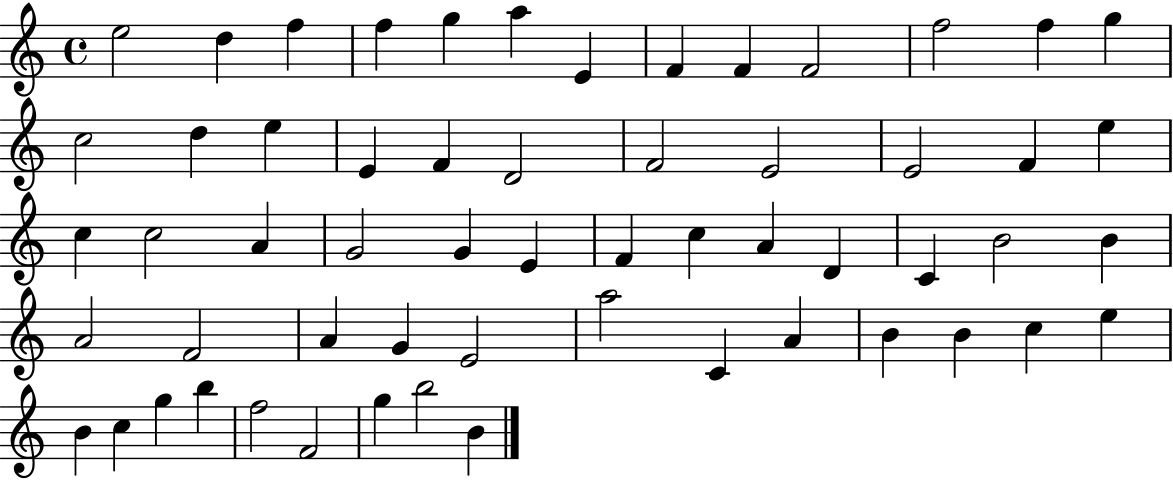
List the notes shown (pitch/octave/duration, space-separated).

E5/h D5/q F5/q F5/q G5/q A5/q E4/q F4/q F4/q F4/h F5/h F5/q G5/q C5/h D5/q E5/q E4/q F4/q D4/h F4/h E4/h E4/h F4/q E5/q C5/q C5/h A4/q G4/h G4/q E4/q F4/q C5/q A4/q D4/q C4/q B4/h B4/q A4/h F4/h A4/q G4/q E4/h A5/h C4/q A4/q B4/q B4/q C5/q E5/q B4/q C5/q G5/q B5/q F5/h F4/h G5/q B5/h B4/q